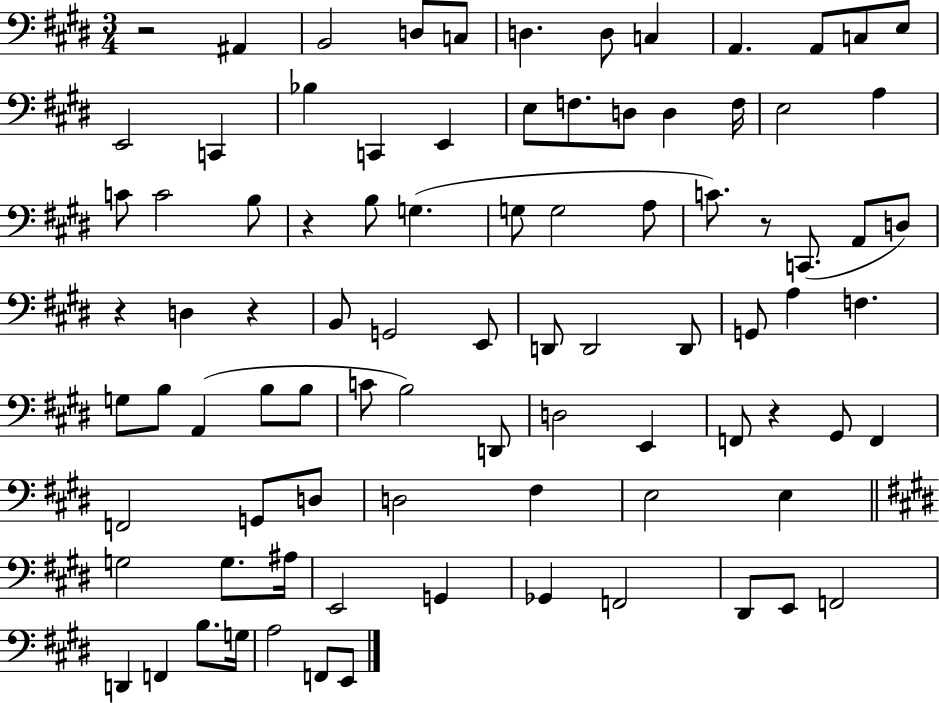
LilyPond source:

{
  \clef bass
  \numericTimeSignature
  \time 3/4
  \key e \major
  r2 ais,4 | b,2 d8 c8 | d4. d8 c4 | a,4. a,8 c8 e8 | \break e,2 c,4 | bes4 c,4 e,4 | e8 f8. d8 d4 f16 | e2 a4 | \break c'8 c'2 b8 | r4 b8 g4.( | g8 g2 a8 | c'8.) r8 c,8.( a,8 d8) | \break r4 d4 r4 | b,8 g,2 e,8 | d,8 d,2 d,8 | g,8 a4 f4. | \break g8 b8 a,4( b8 b8 | c'8 b2) d,8 | d2 e,4 | f,8 r4 gis,8 f,4 | \break f,2 g,8 d8 | d2 fis4 | e2 e4 | \bar "||" \break \key e \major g2 g8. ais16 | e,2 g,4 | ges,4 f,2 | dis,8 e,8 f,2 | \break d,4 f,4 b8. g16 | a2 f,8 e,8 | \bar "|."
}